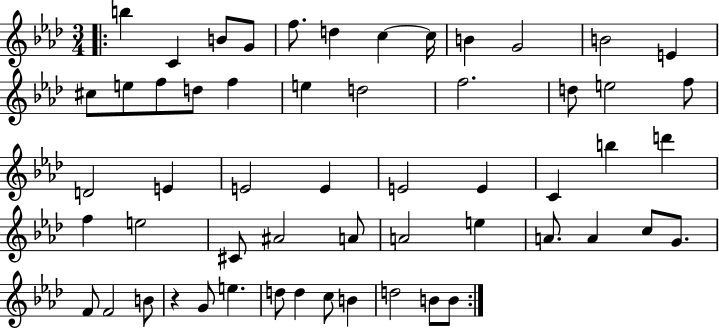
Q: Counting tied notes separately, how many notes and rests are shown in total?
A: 56